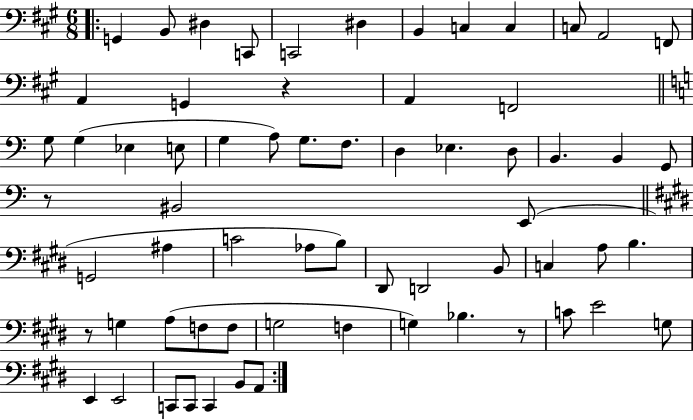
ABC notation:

X:1
T:
M:6/8
L:1/8
K:A clef=bass
|: =G,,2 B,, ^D,2 =C,, | =C,,4 ^D,2 | B,,2 =C,2 =C,2 | =C, A,,4 =F,, |
A,,2 =G,,2 z2 | A,,2 =F,,4 ||
K:C clef=bass
G, (G,2 _E,2 =E, | G,2 A,) G,3/2 F,3/2 | D,2 _E,3 D, | B,,3 B,,2 G,, |
z ^B,,4 (E,, ||
K:E clef=bass
=G,,4 ^A,2 | =C4 _A, B,) | D,, =D,,4 B,, | =C,2 A, B,3 |
z =G,2 (A, =F, =F, | =G,4 =F,2 | =G,2) _B,3 z | =C E4 =G, |
E,,2 E,,4 | =C,, =C,, =C,,2 B,, A,, :|